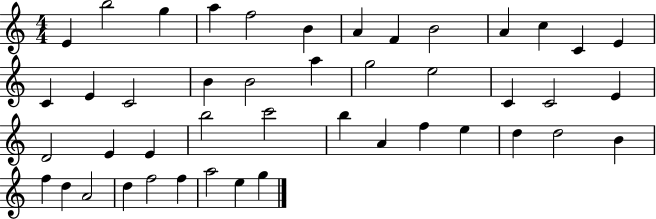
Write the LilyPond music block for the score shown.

{
  \clef treble
  \numericTimeSignature
  \time 4/4
  \key c \major
  e'4 b''2 g''4 | a''4 f''2 b'4 | a'4 f'4 b'2 | a'4 c''4 c'4 e'4 | \break c'4 e'4 c'2 | b'4 b'2 a''4 | g''2 e''2 | c'4 c'2 e'4 | \break d'2 e'4 e'4 | b''2 c'''2 | b''4 a'4 f''4 e''4 | d''4 d''2 b'4 | \break f''4 d''4 a'2 | d''4 f''2 f''4 | a''2 e''4 g''4 | \bar "|."
}